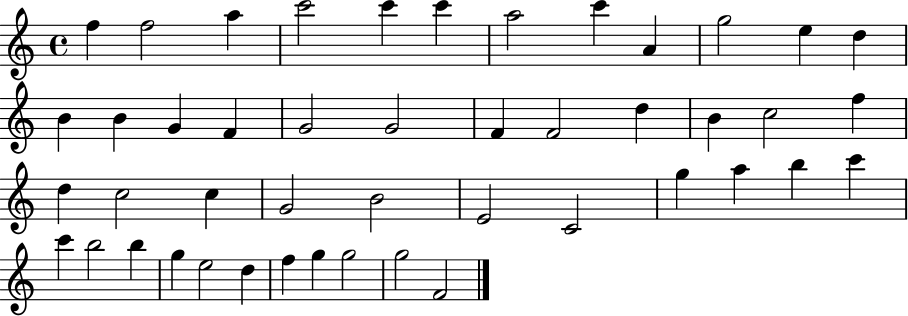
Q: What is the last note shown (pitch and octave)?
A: F4